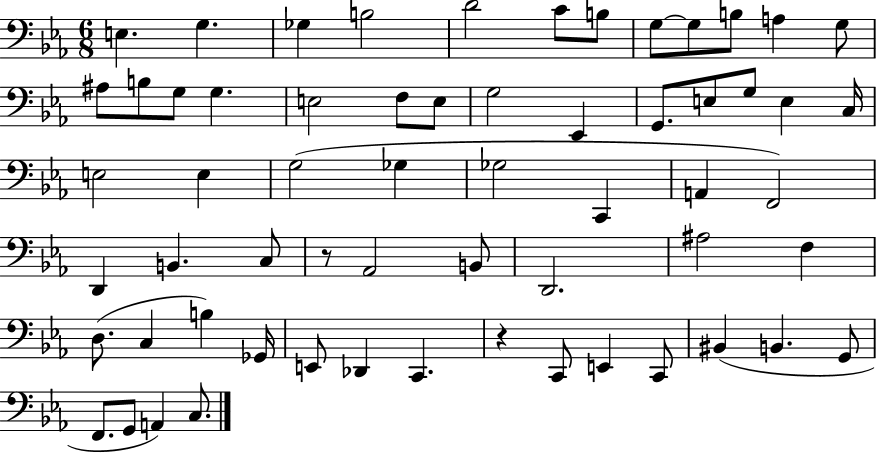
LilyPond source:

{
  \clef bass
  \numericTimeSignature
  \time 6/8
  \key ees \major
  e4. g4. | ges4 b2 | d'2 c'8 b8 | g8~ g8 b8 a4 g8 | \break ais8 b8 g8 g4. | e2 f8 e8 | g2 ees,4 | g,8. e8 g8 e4 c16 | \break e2 e4 | g2( ges4 | ges2 c,4 | a,4 f,2) | \break d,4 b,4. c8 | r8 aes,2 b,8 | d,2. | ais2 f4 | \break d8.( c4 b4) ges,16 | e,8 des,4 c,4. | r4 c,8 e,4 c,8 | bis,4( b,4. g,8 | \break f,8. g,8 a,4) c8. | \bar "|."
}